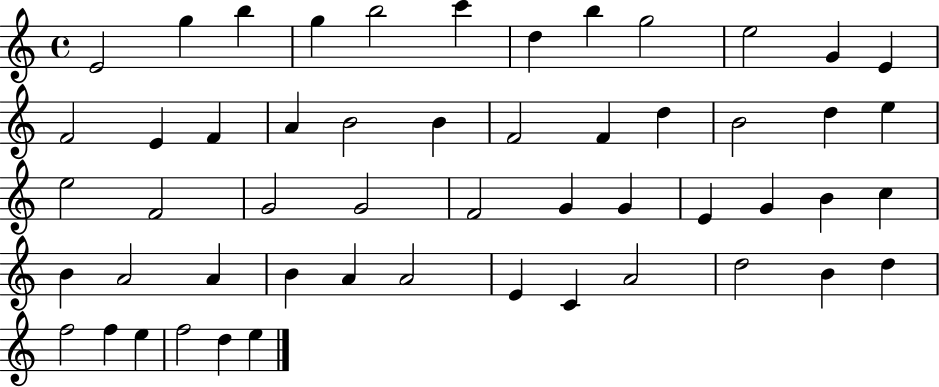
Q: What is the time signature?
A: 4/4